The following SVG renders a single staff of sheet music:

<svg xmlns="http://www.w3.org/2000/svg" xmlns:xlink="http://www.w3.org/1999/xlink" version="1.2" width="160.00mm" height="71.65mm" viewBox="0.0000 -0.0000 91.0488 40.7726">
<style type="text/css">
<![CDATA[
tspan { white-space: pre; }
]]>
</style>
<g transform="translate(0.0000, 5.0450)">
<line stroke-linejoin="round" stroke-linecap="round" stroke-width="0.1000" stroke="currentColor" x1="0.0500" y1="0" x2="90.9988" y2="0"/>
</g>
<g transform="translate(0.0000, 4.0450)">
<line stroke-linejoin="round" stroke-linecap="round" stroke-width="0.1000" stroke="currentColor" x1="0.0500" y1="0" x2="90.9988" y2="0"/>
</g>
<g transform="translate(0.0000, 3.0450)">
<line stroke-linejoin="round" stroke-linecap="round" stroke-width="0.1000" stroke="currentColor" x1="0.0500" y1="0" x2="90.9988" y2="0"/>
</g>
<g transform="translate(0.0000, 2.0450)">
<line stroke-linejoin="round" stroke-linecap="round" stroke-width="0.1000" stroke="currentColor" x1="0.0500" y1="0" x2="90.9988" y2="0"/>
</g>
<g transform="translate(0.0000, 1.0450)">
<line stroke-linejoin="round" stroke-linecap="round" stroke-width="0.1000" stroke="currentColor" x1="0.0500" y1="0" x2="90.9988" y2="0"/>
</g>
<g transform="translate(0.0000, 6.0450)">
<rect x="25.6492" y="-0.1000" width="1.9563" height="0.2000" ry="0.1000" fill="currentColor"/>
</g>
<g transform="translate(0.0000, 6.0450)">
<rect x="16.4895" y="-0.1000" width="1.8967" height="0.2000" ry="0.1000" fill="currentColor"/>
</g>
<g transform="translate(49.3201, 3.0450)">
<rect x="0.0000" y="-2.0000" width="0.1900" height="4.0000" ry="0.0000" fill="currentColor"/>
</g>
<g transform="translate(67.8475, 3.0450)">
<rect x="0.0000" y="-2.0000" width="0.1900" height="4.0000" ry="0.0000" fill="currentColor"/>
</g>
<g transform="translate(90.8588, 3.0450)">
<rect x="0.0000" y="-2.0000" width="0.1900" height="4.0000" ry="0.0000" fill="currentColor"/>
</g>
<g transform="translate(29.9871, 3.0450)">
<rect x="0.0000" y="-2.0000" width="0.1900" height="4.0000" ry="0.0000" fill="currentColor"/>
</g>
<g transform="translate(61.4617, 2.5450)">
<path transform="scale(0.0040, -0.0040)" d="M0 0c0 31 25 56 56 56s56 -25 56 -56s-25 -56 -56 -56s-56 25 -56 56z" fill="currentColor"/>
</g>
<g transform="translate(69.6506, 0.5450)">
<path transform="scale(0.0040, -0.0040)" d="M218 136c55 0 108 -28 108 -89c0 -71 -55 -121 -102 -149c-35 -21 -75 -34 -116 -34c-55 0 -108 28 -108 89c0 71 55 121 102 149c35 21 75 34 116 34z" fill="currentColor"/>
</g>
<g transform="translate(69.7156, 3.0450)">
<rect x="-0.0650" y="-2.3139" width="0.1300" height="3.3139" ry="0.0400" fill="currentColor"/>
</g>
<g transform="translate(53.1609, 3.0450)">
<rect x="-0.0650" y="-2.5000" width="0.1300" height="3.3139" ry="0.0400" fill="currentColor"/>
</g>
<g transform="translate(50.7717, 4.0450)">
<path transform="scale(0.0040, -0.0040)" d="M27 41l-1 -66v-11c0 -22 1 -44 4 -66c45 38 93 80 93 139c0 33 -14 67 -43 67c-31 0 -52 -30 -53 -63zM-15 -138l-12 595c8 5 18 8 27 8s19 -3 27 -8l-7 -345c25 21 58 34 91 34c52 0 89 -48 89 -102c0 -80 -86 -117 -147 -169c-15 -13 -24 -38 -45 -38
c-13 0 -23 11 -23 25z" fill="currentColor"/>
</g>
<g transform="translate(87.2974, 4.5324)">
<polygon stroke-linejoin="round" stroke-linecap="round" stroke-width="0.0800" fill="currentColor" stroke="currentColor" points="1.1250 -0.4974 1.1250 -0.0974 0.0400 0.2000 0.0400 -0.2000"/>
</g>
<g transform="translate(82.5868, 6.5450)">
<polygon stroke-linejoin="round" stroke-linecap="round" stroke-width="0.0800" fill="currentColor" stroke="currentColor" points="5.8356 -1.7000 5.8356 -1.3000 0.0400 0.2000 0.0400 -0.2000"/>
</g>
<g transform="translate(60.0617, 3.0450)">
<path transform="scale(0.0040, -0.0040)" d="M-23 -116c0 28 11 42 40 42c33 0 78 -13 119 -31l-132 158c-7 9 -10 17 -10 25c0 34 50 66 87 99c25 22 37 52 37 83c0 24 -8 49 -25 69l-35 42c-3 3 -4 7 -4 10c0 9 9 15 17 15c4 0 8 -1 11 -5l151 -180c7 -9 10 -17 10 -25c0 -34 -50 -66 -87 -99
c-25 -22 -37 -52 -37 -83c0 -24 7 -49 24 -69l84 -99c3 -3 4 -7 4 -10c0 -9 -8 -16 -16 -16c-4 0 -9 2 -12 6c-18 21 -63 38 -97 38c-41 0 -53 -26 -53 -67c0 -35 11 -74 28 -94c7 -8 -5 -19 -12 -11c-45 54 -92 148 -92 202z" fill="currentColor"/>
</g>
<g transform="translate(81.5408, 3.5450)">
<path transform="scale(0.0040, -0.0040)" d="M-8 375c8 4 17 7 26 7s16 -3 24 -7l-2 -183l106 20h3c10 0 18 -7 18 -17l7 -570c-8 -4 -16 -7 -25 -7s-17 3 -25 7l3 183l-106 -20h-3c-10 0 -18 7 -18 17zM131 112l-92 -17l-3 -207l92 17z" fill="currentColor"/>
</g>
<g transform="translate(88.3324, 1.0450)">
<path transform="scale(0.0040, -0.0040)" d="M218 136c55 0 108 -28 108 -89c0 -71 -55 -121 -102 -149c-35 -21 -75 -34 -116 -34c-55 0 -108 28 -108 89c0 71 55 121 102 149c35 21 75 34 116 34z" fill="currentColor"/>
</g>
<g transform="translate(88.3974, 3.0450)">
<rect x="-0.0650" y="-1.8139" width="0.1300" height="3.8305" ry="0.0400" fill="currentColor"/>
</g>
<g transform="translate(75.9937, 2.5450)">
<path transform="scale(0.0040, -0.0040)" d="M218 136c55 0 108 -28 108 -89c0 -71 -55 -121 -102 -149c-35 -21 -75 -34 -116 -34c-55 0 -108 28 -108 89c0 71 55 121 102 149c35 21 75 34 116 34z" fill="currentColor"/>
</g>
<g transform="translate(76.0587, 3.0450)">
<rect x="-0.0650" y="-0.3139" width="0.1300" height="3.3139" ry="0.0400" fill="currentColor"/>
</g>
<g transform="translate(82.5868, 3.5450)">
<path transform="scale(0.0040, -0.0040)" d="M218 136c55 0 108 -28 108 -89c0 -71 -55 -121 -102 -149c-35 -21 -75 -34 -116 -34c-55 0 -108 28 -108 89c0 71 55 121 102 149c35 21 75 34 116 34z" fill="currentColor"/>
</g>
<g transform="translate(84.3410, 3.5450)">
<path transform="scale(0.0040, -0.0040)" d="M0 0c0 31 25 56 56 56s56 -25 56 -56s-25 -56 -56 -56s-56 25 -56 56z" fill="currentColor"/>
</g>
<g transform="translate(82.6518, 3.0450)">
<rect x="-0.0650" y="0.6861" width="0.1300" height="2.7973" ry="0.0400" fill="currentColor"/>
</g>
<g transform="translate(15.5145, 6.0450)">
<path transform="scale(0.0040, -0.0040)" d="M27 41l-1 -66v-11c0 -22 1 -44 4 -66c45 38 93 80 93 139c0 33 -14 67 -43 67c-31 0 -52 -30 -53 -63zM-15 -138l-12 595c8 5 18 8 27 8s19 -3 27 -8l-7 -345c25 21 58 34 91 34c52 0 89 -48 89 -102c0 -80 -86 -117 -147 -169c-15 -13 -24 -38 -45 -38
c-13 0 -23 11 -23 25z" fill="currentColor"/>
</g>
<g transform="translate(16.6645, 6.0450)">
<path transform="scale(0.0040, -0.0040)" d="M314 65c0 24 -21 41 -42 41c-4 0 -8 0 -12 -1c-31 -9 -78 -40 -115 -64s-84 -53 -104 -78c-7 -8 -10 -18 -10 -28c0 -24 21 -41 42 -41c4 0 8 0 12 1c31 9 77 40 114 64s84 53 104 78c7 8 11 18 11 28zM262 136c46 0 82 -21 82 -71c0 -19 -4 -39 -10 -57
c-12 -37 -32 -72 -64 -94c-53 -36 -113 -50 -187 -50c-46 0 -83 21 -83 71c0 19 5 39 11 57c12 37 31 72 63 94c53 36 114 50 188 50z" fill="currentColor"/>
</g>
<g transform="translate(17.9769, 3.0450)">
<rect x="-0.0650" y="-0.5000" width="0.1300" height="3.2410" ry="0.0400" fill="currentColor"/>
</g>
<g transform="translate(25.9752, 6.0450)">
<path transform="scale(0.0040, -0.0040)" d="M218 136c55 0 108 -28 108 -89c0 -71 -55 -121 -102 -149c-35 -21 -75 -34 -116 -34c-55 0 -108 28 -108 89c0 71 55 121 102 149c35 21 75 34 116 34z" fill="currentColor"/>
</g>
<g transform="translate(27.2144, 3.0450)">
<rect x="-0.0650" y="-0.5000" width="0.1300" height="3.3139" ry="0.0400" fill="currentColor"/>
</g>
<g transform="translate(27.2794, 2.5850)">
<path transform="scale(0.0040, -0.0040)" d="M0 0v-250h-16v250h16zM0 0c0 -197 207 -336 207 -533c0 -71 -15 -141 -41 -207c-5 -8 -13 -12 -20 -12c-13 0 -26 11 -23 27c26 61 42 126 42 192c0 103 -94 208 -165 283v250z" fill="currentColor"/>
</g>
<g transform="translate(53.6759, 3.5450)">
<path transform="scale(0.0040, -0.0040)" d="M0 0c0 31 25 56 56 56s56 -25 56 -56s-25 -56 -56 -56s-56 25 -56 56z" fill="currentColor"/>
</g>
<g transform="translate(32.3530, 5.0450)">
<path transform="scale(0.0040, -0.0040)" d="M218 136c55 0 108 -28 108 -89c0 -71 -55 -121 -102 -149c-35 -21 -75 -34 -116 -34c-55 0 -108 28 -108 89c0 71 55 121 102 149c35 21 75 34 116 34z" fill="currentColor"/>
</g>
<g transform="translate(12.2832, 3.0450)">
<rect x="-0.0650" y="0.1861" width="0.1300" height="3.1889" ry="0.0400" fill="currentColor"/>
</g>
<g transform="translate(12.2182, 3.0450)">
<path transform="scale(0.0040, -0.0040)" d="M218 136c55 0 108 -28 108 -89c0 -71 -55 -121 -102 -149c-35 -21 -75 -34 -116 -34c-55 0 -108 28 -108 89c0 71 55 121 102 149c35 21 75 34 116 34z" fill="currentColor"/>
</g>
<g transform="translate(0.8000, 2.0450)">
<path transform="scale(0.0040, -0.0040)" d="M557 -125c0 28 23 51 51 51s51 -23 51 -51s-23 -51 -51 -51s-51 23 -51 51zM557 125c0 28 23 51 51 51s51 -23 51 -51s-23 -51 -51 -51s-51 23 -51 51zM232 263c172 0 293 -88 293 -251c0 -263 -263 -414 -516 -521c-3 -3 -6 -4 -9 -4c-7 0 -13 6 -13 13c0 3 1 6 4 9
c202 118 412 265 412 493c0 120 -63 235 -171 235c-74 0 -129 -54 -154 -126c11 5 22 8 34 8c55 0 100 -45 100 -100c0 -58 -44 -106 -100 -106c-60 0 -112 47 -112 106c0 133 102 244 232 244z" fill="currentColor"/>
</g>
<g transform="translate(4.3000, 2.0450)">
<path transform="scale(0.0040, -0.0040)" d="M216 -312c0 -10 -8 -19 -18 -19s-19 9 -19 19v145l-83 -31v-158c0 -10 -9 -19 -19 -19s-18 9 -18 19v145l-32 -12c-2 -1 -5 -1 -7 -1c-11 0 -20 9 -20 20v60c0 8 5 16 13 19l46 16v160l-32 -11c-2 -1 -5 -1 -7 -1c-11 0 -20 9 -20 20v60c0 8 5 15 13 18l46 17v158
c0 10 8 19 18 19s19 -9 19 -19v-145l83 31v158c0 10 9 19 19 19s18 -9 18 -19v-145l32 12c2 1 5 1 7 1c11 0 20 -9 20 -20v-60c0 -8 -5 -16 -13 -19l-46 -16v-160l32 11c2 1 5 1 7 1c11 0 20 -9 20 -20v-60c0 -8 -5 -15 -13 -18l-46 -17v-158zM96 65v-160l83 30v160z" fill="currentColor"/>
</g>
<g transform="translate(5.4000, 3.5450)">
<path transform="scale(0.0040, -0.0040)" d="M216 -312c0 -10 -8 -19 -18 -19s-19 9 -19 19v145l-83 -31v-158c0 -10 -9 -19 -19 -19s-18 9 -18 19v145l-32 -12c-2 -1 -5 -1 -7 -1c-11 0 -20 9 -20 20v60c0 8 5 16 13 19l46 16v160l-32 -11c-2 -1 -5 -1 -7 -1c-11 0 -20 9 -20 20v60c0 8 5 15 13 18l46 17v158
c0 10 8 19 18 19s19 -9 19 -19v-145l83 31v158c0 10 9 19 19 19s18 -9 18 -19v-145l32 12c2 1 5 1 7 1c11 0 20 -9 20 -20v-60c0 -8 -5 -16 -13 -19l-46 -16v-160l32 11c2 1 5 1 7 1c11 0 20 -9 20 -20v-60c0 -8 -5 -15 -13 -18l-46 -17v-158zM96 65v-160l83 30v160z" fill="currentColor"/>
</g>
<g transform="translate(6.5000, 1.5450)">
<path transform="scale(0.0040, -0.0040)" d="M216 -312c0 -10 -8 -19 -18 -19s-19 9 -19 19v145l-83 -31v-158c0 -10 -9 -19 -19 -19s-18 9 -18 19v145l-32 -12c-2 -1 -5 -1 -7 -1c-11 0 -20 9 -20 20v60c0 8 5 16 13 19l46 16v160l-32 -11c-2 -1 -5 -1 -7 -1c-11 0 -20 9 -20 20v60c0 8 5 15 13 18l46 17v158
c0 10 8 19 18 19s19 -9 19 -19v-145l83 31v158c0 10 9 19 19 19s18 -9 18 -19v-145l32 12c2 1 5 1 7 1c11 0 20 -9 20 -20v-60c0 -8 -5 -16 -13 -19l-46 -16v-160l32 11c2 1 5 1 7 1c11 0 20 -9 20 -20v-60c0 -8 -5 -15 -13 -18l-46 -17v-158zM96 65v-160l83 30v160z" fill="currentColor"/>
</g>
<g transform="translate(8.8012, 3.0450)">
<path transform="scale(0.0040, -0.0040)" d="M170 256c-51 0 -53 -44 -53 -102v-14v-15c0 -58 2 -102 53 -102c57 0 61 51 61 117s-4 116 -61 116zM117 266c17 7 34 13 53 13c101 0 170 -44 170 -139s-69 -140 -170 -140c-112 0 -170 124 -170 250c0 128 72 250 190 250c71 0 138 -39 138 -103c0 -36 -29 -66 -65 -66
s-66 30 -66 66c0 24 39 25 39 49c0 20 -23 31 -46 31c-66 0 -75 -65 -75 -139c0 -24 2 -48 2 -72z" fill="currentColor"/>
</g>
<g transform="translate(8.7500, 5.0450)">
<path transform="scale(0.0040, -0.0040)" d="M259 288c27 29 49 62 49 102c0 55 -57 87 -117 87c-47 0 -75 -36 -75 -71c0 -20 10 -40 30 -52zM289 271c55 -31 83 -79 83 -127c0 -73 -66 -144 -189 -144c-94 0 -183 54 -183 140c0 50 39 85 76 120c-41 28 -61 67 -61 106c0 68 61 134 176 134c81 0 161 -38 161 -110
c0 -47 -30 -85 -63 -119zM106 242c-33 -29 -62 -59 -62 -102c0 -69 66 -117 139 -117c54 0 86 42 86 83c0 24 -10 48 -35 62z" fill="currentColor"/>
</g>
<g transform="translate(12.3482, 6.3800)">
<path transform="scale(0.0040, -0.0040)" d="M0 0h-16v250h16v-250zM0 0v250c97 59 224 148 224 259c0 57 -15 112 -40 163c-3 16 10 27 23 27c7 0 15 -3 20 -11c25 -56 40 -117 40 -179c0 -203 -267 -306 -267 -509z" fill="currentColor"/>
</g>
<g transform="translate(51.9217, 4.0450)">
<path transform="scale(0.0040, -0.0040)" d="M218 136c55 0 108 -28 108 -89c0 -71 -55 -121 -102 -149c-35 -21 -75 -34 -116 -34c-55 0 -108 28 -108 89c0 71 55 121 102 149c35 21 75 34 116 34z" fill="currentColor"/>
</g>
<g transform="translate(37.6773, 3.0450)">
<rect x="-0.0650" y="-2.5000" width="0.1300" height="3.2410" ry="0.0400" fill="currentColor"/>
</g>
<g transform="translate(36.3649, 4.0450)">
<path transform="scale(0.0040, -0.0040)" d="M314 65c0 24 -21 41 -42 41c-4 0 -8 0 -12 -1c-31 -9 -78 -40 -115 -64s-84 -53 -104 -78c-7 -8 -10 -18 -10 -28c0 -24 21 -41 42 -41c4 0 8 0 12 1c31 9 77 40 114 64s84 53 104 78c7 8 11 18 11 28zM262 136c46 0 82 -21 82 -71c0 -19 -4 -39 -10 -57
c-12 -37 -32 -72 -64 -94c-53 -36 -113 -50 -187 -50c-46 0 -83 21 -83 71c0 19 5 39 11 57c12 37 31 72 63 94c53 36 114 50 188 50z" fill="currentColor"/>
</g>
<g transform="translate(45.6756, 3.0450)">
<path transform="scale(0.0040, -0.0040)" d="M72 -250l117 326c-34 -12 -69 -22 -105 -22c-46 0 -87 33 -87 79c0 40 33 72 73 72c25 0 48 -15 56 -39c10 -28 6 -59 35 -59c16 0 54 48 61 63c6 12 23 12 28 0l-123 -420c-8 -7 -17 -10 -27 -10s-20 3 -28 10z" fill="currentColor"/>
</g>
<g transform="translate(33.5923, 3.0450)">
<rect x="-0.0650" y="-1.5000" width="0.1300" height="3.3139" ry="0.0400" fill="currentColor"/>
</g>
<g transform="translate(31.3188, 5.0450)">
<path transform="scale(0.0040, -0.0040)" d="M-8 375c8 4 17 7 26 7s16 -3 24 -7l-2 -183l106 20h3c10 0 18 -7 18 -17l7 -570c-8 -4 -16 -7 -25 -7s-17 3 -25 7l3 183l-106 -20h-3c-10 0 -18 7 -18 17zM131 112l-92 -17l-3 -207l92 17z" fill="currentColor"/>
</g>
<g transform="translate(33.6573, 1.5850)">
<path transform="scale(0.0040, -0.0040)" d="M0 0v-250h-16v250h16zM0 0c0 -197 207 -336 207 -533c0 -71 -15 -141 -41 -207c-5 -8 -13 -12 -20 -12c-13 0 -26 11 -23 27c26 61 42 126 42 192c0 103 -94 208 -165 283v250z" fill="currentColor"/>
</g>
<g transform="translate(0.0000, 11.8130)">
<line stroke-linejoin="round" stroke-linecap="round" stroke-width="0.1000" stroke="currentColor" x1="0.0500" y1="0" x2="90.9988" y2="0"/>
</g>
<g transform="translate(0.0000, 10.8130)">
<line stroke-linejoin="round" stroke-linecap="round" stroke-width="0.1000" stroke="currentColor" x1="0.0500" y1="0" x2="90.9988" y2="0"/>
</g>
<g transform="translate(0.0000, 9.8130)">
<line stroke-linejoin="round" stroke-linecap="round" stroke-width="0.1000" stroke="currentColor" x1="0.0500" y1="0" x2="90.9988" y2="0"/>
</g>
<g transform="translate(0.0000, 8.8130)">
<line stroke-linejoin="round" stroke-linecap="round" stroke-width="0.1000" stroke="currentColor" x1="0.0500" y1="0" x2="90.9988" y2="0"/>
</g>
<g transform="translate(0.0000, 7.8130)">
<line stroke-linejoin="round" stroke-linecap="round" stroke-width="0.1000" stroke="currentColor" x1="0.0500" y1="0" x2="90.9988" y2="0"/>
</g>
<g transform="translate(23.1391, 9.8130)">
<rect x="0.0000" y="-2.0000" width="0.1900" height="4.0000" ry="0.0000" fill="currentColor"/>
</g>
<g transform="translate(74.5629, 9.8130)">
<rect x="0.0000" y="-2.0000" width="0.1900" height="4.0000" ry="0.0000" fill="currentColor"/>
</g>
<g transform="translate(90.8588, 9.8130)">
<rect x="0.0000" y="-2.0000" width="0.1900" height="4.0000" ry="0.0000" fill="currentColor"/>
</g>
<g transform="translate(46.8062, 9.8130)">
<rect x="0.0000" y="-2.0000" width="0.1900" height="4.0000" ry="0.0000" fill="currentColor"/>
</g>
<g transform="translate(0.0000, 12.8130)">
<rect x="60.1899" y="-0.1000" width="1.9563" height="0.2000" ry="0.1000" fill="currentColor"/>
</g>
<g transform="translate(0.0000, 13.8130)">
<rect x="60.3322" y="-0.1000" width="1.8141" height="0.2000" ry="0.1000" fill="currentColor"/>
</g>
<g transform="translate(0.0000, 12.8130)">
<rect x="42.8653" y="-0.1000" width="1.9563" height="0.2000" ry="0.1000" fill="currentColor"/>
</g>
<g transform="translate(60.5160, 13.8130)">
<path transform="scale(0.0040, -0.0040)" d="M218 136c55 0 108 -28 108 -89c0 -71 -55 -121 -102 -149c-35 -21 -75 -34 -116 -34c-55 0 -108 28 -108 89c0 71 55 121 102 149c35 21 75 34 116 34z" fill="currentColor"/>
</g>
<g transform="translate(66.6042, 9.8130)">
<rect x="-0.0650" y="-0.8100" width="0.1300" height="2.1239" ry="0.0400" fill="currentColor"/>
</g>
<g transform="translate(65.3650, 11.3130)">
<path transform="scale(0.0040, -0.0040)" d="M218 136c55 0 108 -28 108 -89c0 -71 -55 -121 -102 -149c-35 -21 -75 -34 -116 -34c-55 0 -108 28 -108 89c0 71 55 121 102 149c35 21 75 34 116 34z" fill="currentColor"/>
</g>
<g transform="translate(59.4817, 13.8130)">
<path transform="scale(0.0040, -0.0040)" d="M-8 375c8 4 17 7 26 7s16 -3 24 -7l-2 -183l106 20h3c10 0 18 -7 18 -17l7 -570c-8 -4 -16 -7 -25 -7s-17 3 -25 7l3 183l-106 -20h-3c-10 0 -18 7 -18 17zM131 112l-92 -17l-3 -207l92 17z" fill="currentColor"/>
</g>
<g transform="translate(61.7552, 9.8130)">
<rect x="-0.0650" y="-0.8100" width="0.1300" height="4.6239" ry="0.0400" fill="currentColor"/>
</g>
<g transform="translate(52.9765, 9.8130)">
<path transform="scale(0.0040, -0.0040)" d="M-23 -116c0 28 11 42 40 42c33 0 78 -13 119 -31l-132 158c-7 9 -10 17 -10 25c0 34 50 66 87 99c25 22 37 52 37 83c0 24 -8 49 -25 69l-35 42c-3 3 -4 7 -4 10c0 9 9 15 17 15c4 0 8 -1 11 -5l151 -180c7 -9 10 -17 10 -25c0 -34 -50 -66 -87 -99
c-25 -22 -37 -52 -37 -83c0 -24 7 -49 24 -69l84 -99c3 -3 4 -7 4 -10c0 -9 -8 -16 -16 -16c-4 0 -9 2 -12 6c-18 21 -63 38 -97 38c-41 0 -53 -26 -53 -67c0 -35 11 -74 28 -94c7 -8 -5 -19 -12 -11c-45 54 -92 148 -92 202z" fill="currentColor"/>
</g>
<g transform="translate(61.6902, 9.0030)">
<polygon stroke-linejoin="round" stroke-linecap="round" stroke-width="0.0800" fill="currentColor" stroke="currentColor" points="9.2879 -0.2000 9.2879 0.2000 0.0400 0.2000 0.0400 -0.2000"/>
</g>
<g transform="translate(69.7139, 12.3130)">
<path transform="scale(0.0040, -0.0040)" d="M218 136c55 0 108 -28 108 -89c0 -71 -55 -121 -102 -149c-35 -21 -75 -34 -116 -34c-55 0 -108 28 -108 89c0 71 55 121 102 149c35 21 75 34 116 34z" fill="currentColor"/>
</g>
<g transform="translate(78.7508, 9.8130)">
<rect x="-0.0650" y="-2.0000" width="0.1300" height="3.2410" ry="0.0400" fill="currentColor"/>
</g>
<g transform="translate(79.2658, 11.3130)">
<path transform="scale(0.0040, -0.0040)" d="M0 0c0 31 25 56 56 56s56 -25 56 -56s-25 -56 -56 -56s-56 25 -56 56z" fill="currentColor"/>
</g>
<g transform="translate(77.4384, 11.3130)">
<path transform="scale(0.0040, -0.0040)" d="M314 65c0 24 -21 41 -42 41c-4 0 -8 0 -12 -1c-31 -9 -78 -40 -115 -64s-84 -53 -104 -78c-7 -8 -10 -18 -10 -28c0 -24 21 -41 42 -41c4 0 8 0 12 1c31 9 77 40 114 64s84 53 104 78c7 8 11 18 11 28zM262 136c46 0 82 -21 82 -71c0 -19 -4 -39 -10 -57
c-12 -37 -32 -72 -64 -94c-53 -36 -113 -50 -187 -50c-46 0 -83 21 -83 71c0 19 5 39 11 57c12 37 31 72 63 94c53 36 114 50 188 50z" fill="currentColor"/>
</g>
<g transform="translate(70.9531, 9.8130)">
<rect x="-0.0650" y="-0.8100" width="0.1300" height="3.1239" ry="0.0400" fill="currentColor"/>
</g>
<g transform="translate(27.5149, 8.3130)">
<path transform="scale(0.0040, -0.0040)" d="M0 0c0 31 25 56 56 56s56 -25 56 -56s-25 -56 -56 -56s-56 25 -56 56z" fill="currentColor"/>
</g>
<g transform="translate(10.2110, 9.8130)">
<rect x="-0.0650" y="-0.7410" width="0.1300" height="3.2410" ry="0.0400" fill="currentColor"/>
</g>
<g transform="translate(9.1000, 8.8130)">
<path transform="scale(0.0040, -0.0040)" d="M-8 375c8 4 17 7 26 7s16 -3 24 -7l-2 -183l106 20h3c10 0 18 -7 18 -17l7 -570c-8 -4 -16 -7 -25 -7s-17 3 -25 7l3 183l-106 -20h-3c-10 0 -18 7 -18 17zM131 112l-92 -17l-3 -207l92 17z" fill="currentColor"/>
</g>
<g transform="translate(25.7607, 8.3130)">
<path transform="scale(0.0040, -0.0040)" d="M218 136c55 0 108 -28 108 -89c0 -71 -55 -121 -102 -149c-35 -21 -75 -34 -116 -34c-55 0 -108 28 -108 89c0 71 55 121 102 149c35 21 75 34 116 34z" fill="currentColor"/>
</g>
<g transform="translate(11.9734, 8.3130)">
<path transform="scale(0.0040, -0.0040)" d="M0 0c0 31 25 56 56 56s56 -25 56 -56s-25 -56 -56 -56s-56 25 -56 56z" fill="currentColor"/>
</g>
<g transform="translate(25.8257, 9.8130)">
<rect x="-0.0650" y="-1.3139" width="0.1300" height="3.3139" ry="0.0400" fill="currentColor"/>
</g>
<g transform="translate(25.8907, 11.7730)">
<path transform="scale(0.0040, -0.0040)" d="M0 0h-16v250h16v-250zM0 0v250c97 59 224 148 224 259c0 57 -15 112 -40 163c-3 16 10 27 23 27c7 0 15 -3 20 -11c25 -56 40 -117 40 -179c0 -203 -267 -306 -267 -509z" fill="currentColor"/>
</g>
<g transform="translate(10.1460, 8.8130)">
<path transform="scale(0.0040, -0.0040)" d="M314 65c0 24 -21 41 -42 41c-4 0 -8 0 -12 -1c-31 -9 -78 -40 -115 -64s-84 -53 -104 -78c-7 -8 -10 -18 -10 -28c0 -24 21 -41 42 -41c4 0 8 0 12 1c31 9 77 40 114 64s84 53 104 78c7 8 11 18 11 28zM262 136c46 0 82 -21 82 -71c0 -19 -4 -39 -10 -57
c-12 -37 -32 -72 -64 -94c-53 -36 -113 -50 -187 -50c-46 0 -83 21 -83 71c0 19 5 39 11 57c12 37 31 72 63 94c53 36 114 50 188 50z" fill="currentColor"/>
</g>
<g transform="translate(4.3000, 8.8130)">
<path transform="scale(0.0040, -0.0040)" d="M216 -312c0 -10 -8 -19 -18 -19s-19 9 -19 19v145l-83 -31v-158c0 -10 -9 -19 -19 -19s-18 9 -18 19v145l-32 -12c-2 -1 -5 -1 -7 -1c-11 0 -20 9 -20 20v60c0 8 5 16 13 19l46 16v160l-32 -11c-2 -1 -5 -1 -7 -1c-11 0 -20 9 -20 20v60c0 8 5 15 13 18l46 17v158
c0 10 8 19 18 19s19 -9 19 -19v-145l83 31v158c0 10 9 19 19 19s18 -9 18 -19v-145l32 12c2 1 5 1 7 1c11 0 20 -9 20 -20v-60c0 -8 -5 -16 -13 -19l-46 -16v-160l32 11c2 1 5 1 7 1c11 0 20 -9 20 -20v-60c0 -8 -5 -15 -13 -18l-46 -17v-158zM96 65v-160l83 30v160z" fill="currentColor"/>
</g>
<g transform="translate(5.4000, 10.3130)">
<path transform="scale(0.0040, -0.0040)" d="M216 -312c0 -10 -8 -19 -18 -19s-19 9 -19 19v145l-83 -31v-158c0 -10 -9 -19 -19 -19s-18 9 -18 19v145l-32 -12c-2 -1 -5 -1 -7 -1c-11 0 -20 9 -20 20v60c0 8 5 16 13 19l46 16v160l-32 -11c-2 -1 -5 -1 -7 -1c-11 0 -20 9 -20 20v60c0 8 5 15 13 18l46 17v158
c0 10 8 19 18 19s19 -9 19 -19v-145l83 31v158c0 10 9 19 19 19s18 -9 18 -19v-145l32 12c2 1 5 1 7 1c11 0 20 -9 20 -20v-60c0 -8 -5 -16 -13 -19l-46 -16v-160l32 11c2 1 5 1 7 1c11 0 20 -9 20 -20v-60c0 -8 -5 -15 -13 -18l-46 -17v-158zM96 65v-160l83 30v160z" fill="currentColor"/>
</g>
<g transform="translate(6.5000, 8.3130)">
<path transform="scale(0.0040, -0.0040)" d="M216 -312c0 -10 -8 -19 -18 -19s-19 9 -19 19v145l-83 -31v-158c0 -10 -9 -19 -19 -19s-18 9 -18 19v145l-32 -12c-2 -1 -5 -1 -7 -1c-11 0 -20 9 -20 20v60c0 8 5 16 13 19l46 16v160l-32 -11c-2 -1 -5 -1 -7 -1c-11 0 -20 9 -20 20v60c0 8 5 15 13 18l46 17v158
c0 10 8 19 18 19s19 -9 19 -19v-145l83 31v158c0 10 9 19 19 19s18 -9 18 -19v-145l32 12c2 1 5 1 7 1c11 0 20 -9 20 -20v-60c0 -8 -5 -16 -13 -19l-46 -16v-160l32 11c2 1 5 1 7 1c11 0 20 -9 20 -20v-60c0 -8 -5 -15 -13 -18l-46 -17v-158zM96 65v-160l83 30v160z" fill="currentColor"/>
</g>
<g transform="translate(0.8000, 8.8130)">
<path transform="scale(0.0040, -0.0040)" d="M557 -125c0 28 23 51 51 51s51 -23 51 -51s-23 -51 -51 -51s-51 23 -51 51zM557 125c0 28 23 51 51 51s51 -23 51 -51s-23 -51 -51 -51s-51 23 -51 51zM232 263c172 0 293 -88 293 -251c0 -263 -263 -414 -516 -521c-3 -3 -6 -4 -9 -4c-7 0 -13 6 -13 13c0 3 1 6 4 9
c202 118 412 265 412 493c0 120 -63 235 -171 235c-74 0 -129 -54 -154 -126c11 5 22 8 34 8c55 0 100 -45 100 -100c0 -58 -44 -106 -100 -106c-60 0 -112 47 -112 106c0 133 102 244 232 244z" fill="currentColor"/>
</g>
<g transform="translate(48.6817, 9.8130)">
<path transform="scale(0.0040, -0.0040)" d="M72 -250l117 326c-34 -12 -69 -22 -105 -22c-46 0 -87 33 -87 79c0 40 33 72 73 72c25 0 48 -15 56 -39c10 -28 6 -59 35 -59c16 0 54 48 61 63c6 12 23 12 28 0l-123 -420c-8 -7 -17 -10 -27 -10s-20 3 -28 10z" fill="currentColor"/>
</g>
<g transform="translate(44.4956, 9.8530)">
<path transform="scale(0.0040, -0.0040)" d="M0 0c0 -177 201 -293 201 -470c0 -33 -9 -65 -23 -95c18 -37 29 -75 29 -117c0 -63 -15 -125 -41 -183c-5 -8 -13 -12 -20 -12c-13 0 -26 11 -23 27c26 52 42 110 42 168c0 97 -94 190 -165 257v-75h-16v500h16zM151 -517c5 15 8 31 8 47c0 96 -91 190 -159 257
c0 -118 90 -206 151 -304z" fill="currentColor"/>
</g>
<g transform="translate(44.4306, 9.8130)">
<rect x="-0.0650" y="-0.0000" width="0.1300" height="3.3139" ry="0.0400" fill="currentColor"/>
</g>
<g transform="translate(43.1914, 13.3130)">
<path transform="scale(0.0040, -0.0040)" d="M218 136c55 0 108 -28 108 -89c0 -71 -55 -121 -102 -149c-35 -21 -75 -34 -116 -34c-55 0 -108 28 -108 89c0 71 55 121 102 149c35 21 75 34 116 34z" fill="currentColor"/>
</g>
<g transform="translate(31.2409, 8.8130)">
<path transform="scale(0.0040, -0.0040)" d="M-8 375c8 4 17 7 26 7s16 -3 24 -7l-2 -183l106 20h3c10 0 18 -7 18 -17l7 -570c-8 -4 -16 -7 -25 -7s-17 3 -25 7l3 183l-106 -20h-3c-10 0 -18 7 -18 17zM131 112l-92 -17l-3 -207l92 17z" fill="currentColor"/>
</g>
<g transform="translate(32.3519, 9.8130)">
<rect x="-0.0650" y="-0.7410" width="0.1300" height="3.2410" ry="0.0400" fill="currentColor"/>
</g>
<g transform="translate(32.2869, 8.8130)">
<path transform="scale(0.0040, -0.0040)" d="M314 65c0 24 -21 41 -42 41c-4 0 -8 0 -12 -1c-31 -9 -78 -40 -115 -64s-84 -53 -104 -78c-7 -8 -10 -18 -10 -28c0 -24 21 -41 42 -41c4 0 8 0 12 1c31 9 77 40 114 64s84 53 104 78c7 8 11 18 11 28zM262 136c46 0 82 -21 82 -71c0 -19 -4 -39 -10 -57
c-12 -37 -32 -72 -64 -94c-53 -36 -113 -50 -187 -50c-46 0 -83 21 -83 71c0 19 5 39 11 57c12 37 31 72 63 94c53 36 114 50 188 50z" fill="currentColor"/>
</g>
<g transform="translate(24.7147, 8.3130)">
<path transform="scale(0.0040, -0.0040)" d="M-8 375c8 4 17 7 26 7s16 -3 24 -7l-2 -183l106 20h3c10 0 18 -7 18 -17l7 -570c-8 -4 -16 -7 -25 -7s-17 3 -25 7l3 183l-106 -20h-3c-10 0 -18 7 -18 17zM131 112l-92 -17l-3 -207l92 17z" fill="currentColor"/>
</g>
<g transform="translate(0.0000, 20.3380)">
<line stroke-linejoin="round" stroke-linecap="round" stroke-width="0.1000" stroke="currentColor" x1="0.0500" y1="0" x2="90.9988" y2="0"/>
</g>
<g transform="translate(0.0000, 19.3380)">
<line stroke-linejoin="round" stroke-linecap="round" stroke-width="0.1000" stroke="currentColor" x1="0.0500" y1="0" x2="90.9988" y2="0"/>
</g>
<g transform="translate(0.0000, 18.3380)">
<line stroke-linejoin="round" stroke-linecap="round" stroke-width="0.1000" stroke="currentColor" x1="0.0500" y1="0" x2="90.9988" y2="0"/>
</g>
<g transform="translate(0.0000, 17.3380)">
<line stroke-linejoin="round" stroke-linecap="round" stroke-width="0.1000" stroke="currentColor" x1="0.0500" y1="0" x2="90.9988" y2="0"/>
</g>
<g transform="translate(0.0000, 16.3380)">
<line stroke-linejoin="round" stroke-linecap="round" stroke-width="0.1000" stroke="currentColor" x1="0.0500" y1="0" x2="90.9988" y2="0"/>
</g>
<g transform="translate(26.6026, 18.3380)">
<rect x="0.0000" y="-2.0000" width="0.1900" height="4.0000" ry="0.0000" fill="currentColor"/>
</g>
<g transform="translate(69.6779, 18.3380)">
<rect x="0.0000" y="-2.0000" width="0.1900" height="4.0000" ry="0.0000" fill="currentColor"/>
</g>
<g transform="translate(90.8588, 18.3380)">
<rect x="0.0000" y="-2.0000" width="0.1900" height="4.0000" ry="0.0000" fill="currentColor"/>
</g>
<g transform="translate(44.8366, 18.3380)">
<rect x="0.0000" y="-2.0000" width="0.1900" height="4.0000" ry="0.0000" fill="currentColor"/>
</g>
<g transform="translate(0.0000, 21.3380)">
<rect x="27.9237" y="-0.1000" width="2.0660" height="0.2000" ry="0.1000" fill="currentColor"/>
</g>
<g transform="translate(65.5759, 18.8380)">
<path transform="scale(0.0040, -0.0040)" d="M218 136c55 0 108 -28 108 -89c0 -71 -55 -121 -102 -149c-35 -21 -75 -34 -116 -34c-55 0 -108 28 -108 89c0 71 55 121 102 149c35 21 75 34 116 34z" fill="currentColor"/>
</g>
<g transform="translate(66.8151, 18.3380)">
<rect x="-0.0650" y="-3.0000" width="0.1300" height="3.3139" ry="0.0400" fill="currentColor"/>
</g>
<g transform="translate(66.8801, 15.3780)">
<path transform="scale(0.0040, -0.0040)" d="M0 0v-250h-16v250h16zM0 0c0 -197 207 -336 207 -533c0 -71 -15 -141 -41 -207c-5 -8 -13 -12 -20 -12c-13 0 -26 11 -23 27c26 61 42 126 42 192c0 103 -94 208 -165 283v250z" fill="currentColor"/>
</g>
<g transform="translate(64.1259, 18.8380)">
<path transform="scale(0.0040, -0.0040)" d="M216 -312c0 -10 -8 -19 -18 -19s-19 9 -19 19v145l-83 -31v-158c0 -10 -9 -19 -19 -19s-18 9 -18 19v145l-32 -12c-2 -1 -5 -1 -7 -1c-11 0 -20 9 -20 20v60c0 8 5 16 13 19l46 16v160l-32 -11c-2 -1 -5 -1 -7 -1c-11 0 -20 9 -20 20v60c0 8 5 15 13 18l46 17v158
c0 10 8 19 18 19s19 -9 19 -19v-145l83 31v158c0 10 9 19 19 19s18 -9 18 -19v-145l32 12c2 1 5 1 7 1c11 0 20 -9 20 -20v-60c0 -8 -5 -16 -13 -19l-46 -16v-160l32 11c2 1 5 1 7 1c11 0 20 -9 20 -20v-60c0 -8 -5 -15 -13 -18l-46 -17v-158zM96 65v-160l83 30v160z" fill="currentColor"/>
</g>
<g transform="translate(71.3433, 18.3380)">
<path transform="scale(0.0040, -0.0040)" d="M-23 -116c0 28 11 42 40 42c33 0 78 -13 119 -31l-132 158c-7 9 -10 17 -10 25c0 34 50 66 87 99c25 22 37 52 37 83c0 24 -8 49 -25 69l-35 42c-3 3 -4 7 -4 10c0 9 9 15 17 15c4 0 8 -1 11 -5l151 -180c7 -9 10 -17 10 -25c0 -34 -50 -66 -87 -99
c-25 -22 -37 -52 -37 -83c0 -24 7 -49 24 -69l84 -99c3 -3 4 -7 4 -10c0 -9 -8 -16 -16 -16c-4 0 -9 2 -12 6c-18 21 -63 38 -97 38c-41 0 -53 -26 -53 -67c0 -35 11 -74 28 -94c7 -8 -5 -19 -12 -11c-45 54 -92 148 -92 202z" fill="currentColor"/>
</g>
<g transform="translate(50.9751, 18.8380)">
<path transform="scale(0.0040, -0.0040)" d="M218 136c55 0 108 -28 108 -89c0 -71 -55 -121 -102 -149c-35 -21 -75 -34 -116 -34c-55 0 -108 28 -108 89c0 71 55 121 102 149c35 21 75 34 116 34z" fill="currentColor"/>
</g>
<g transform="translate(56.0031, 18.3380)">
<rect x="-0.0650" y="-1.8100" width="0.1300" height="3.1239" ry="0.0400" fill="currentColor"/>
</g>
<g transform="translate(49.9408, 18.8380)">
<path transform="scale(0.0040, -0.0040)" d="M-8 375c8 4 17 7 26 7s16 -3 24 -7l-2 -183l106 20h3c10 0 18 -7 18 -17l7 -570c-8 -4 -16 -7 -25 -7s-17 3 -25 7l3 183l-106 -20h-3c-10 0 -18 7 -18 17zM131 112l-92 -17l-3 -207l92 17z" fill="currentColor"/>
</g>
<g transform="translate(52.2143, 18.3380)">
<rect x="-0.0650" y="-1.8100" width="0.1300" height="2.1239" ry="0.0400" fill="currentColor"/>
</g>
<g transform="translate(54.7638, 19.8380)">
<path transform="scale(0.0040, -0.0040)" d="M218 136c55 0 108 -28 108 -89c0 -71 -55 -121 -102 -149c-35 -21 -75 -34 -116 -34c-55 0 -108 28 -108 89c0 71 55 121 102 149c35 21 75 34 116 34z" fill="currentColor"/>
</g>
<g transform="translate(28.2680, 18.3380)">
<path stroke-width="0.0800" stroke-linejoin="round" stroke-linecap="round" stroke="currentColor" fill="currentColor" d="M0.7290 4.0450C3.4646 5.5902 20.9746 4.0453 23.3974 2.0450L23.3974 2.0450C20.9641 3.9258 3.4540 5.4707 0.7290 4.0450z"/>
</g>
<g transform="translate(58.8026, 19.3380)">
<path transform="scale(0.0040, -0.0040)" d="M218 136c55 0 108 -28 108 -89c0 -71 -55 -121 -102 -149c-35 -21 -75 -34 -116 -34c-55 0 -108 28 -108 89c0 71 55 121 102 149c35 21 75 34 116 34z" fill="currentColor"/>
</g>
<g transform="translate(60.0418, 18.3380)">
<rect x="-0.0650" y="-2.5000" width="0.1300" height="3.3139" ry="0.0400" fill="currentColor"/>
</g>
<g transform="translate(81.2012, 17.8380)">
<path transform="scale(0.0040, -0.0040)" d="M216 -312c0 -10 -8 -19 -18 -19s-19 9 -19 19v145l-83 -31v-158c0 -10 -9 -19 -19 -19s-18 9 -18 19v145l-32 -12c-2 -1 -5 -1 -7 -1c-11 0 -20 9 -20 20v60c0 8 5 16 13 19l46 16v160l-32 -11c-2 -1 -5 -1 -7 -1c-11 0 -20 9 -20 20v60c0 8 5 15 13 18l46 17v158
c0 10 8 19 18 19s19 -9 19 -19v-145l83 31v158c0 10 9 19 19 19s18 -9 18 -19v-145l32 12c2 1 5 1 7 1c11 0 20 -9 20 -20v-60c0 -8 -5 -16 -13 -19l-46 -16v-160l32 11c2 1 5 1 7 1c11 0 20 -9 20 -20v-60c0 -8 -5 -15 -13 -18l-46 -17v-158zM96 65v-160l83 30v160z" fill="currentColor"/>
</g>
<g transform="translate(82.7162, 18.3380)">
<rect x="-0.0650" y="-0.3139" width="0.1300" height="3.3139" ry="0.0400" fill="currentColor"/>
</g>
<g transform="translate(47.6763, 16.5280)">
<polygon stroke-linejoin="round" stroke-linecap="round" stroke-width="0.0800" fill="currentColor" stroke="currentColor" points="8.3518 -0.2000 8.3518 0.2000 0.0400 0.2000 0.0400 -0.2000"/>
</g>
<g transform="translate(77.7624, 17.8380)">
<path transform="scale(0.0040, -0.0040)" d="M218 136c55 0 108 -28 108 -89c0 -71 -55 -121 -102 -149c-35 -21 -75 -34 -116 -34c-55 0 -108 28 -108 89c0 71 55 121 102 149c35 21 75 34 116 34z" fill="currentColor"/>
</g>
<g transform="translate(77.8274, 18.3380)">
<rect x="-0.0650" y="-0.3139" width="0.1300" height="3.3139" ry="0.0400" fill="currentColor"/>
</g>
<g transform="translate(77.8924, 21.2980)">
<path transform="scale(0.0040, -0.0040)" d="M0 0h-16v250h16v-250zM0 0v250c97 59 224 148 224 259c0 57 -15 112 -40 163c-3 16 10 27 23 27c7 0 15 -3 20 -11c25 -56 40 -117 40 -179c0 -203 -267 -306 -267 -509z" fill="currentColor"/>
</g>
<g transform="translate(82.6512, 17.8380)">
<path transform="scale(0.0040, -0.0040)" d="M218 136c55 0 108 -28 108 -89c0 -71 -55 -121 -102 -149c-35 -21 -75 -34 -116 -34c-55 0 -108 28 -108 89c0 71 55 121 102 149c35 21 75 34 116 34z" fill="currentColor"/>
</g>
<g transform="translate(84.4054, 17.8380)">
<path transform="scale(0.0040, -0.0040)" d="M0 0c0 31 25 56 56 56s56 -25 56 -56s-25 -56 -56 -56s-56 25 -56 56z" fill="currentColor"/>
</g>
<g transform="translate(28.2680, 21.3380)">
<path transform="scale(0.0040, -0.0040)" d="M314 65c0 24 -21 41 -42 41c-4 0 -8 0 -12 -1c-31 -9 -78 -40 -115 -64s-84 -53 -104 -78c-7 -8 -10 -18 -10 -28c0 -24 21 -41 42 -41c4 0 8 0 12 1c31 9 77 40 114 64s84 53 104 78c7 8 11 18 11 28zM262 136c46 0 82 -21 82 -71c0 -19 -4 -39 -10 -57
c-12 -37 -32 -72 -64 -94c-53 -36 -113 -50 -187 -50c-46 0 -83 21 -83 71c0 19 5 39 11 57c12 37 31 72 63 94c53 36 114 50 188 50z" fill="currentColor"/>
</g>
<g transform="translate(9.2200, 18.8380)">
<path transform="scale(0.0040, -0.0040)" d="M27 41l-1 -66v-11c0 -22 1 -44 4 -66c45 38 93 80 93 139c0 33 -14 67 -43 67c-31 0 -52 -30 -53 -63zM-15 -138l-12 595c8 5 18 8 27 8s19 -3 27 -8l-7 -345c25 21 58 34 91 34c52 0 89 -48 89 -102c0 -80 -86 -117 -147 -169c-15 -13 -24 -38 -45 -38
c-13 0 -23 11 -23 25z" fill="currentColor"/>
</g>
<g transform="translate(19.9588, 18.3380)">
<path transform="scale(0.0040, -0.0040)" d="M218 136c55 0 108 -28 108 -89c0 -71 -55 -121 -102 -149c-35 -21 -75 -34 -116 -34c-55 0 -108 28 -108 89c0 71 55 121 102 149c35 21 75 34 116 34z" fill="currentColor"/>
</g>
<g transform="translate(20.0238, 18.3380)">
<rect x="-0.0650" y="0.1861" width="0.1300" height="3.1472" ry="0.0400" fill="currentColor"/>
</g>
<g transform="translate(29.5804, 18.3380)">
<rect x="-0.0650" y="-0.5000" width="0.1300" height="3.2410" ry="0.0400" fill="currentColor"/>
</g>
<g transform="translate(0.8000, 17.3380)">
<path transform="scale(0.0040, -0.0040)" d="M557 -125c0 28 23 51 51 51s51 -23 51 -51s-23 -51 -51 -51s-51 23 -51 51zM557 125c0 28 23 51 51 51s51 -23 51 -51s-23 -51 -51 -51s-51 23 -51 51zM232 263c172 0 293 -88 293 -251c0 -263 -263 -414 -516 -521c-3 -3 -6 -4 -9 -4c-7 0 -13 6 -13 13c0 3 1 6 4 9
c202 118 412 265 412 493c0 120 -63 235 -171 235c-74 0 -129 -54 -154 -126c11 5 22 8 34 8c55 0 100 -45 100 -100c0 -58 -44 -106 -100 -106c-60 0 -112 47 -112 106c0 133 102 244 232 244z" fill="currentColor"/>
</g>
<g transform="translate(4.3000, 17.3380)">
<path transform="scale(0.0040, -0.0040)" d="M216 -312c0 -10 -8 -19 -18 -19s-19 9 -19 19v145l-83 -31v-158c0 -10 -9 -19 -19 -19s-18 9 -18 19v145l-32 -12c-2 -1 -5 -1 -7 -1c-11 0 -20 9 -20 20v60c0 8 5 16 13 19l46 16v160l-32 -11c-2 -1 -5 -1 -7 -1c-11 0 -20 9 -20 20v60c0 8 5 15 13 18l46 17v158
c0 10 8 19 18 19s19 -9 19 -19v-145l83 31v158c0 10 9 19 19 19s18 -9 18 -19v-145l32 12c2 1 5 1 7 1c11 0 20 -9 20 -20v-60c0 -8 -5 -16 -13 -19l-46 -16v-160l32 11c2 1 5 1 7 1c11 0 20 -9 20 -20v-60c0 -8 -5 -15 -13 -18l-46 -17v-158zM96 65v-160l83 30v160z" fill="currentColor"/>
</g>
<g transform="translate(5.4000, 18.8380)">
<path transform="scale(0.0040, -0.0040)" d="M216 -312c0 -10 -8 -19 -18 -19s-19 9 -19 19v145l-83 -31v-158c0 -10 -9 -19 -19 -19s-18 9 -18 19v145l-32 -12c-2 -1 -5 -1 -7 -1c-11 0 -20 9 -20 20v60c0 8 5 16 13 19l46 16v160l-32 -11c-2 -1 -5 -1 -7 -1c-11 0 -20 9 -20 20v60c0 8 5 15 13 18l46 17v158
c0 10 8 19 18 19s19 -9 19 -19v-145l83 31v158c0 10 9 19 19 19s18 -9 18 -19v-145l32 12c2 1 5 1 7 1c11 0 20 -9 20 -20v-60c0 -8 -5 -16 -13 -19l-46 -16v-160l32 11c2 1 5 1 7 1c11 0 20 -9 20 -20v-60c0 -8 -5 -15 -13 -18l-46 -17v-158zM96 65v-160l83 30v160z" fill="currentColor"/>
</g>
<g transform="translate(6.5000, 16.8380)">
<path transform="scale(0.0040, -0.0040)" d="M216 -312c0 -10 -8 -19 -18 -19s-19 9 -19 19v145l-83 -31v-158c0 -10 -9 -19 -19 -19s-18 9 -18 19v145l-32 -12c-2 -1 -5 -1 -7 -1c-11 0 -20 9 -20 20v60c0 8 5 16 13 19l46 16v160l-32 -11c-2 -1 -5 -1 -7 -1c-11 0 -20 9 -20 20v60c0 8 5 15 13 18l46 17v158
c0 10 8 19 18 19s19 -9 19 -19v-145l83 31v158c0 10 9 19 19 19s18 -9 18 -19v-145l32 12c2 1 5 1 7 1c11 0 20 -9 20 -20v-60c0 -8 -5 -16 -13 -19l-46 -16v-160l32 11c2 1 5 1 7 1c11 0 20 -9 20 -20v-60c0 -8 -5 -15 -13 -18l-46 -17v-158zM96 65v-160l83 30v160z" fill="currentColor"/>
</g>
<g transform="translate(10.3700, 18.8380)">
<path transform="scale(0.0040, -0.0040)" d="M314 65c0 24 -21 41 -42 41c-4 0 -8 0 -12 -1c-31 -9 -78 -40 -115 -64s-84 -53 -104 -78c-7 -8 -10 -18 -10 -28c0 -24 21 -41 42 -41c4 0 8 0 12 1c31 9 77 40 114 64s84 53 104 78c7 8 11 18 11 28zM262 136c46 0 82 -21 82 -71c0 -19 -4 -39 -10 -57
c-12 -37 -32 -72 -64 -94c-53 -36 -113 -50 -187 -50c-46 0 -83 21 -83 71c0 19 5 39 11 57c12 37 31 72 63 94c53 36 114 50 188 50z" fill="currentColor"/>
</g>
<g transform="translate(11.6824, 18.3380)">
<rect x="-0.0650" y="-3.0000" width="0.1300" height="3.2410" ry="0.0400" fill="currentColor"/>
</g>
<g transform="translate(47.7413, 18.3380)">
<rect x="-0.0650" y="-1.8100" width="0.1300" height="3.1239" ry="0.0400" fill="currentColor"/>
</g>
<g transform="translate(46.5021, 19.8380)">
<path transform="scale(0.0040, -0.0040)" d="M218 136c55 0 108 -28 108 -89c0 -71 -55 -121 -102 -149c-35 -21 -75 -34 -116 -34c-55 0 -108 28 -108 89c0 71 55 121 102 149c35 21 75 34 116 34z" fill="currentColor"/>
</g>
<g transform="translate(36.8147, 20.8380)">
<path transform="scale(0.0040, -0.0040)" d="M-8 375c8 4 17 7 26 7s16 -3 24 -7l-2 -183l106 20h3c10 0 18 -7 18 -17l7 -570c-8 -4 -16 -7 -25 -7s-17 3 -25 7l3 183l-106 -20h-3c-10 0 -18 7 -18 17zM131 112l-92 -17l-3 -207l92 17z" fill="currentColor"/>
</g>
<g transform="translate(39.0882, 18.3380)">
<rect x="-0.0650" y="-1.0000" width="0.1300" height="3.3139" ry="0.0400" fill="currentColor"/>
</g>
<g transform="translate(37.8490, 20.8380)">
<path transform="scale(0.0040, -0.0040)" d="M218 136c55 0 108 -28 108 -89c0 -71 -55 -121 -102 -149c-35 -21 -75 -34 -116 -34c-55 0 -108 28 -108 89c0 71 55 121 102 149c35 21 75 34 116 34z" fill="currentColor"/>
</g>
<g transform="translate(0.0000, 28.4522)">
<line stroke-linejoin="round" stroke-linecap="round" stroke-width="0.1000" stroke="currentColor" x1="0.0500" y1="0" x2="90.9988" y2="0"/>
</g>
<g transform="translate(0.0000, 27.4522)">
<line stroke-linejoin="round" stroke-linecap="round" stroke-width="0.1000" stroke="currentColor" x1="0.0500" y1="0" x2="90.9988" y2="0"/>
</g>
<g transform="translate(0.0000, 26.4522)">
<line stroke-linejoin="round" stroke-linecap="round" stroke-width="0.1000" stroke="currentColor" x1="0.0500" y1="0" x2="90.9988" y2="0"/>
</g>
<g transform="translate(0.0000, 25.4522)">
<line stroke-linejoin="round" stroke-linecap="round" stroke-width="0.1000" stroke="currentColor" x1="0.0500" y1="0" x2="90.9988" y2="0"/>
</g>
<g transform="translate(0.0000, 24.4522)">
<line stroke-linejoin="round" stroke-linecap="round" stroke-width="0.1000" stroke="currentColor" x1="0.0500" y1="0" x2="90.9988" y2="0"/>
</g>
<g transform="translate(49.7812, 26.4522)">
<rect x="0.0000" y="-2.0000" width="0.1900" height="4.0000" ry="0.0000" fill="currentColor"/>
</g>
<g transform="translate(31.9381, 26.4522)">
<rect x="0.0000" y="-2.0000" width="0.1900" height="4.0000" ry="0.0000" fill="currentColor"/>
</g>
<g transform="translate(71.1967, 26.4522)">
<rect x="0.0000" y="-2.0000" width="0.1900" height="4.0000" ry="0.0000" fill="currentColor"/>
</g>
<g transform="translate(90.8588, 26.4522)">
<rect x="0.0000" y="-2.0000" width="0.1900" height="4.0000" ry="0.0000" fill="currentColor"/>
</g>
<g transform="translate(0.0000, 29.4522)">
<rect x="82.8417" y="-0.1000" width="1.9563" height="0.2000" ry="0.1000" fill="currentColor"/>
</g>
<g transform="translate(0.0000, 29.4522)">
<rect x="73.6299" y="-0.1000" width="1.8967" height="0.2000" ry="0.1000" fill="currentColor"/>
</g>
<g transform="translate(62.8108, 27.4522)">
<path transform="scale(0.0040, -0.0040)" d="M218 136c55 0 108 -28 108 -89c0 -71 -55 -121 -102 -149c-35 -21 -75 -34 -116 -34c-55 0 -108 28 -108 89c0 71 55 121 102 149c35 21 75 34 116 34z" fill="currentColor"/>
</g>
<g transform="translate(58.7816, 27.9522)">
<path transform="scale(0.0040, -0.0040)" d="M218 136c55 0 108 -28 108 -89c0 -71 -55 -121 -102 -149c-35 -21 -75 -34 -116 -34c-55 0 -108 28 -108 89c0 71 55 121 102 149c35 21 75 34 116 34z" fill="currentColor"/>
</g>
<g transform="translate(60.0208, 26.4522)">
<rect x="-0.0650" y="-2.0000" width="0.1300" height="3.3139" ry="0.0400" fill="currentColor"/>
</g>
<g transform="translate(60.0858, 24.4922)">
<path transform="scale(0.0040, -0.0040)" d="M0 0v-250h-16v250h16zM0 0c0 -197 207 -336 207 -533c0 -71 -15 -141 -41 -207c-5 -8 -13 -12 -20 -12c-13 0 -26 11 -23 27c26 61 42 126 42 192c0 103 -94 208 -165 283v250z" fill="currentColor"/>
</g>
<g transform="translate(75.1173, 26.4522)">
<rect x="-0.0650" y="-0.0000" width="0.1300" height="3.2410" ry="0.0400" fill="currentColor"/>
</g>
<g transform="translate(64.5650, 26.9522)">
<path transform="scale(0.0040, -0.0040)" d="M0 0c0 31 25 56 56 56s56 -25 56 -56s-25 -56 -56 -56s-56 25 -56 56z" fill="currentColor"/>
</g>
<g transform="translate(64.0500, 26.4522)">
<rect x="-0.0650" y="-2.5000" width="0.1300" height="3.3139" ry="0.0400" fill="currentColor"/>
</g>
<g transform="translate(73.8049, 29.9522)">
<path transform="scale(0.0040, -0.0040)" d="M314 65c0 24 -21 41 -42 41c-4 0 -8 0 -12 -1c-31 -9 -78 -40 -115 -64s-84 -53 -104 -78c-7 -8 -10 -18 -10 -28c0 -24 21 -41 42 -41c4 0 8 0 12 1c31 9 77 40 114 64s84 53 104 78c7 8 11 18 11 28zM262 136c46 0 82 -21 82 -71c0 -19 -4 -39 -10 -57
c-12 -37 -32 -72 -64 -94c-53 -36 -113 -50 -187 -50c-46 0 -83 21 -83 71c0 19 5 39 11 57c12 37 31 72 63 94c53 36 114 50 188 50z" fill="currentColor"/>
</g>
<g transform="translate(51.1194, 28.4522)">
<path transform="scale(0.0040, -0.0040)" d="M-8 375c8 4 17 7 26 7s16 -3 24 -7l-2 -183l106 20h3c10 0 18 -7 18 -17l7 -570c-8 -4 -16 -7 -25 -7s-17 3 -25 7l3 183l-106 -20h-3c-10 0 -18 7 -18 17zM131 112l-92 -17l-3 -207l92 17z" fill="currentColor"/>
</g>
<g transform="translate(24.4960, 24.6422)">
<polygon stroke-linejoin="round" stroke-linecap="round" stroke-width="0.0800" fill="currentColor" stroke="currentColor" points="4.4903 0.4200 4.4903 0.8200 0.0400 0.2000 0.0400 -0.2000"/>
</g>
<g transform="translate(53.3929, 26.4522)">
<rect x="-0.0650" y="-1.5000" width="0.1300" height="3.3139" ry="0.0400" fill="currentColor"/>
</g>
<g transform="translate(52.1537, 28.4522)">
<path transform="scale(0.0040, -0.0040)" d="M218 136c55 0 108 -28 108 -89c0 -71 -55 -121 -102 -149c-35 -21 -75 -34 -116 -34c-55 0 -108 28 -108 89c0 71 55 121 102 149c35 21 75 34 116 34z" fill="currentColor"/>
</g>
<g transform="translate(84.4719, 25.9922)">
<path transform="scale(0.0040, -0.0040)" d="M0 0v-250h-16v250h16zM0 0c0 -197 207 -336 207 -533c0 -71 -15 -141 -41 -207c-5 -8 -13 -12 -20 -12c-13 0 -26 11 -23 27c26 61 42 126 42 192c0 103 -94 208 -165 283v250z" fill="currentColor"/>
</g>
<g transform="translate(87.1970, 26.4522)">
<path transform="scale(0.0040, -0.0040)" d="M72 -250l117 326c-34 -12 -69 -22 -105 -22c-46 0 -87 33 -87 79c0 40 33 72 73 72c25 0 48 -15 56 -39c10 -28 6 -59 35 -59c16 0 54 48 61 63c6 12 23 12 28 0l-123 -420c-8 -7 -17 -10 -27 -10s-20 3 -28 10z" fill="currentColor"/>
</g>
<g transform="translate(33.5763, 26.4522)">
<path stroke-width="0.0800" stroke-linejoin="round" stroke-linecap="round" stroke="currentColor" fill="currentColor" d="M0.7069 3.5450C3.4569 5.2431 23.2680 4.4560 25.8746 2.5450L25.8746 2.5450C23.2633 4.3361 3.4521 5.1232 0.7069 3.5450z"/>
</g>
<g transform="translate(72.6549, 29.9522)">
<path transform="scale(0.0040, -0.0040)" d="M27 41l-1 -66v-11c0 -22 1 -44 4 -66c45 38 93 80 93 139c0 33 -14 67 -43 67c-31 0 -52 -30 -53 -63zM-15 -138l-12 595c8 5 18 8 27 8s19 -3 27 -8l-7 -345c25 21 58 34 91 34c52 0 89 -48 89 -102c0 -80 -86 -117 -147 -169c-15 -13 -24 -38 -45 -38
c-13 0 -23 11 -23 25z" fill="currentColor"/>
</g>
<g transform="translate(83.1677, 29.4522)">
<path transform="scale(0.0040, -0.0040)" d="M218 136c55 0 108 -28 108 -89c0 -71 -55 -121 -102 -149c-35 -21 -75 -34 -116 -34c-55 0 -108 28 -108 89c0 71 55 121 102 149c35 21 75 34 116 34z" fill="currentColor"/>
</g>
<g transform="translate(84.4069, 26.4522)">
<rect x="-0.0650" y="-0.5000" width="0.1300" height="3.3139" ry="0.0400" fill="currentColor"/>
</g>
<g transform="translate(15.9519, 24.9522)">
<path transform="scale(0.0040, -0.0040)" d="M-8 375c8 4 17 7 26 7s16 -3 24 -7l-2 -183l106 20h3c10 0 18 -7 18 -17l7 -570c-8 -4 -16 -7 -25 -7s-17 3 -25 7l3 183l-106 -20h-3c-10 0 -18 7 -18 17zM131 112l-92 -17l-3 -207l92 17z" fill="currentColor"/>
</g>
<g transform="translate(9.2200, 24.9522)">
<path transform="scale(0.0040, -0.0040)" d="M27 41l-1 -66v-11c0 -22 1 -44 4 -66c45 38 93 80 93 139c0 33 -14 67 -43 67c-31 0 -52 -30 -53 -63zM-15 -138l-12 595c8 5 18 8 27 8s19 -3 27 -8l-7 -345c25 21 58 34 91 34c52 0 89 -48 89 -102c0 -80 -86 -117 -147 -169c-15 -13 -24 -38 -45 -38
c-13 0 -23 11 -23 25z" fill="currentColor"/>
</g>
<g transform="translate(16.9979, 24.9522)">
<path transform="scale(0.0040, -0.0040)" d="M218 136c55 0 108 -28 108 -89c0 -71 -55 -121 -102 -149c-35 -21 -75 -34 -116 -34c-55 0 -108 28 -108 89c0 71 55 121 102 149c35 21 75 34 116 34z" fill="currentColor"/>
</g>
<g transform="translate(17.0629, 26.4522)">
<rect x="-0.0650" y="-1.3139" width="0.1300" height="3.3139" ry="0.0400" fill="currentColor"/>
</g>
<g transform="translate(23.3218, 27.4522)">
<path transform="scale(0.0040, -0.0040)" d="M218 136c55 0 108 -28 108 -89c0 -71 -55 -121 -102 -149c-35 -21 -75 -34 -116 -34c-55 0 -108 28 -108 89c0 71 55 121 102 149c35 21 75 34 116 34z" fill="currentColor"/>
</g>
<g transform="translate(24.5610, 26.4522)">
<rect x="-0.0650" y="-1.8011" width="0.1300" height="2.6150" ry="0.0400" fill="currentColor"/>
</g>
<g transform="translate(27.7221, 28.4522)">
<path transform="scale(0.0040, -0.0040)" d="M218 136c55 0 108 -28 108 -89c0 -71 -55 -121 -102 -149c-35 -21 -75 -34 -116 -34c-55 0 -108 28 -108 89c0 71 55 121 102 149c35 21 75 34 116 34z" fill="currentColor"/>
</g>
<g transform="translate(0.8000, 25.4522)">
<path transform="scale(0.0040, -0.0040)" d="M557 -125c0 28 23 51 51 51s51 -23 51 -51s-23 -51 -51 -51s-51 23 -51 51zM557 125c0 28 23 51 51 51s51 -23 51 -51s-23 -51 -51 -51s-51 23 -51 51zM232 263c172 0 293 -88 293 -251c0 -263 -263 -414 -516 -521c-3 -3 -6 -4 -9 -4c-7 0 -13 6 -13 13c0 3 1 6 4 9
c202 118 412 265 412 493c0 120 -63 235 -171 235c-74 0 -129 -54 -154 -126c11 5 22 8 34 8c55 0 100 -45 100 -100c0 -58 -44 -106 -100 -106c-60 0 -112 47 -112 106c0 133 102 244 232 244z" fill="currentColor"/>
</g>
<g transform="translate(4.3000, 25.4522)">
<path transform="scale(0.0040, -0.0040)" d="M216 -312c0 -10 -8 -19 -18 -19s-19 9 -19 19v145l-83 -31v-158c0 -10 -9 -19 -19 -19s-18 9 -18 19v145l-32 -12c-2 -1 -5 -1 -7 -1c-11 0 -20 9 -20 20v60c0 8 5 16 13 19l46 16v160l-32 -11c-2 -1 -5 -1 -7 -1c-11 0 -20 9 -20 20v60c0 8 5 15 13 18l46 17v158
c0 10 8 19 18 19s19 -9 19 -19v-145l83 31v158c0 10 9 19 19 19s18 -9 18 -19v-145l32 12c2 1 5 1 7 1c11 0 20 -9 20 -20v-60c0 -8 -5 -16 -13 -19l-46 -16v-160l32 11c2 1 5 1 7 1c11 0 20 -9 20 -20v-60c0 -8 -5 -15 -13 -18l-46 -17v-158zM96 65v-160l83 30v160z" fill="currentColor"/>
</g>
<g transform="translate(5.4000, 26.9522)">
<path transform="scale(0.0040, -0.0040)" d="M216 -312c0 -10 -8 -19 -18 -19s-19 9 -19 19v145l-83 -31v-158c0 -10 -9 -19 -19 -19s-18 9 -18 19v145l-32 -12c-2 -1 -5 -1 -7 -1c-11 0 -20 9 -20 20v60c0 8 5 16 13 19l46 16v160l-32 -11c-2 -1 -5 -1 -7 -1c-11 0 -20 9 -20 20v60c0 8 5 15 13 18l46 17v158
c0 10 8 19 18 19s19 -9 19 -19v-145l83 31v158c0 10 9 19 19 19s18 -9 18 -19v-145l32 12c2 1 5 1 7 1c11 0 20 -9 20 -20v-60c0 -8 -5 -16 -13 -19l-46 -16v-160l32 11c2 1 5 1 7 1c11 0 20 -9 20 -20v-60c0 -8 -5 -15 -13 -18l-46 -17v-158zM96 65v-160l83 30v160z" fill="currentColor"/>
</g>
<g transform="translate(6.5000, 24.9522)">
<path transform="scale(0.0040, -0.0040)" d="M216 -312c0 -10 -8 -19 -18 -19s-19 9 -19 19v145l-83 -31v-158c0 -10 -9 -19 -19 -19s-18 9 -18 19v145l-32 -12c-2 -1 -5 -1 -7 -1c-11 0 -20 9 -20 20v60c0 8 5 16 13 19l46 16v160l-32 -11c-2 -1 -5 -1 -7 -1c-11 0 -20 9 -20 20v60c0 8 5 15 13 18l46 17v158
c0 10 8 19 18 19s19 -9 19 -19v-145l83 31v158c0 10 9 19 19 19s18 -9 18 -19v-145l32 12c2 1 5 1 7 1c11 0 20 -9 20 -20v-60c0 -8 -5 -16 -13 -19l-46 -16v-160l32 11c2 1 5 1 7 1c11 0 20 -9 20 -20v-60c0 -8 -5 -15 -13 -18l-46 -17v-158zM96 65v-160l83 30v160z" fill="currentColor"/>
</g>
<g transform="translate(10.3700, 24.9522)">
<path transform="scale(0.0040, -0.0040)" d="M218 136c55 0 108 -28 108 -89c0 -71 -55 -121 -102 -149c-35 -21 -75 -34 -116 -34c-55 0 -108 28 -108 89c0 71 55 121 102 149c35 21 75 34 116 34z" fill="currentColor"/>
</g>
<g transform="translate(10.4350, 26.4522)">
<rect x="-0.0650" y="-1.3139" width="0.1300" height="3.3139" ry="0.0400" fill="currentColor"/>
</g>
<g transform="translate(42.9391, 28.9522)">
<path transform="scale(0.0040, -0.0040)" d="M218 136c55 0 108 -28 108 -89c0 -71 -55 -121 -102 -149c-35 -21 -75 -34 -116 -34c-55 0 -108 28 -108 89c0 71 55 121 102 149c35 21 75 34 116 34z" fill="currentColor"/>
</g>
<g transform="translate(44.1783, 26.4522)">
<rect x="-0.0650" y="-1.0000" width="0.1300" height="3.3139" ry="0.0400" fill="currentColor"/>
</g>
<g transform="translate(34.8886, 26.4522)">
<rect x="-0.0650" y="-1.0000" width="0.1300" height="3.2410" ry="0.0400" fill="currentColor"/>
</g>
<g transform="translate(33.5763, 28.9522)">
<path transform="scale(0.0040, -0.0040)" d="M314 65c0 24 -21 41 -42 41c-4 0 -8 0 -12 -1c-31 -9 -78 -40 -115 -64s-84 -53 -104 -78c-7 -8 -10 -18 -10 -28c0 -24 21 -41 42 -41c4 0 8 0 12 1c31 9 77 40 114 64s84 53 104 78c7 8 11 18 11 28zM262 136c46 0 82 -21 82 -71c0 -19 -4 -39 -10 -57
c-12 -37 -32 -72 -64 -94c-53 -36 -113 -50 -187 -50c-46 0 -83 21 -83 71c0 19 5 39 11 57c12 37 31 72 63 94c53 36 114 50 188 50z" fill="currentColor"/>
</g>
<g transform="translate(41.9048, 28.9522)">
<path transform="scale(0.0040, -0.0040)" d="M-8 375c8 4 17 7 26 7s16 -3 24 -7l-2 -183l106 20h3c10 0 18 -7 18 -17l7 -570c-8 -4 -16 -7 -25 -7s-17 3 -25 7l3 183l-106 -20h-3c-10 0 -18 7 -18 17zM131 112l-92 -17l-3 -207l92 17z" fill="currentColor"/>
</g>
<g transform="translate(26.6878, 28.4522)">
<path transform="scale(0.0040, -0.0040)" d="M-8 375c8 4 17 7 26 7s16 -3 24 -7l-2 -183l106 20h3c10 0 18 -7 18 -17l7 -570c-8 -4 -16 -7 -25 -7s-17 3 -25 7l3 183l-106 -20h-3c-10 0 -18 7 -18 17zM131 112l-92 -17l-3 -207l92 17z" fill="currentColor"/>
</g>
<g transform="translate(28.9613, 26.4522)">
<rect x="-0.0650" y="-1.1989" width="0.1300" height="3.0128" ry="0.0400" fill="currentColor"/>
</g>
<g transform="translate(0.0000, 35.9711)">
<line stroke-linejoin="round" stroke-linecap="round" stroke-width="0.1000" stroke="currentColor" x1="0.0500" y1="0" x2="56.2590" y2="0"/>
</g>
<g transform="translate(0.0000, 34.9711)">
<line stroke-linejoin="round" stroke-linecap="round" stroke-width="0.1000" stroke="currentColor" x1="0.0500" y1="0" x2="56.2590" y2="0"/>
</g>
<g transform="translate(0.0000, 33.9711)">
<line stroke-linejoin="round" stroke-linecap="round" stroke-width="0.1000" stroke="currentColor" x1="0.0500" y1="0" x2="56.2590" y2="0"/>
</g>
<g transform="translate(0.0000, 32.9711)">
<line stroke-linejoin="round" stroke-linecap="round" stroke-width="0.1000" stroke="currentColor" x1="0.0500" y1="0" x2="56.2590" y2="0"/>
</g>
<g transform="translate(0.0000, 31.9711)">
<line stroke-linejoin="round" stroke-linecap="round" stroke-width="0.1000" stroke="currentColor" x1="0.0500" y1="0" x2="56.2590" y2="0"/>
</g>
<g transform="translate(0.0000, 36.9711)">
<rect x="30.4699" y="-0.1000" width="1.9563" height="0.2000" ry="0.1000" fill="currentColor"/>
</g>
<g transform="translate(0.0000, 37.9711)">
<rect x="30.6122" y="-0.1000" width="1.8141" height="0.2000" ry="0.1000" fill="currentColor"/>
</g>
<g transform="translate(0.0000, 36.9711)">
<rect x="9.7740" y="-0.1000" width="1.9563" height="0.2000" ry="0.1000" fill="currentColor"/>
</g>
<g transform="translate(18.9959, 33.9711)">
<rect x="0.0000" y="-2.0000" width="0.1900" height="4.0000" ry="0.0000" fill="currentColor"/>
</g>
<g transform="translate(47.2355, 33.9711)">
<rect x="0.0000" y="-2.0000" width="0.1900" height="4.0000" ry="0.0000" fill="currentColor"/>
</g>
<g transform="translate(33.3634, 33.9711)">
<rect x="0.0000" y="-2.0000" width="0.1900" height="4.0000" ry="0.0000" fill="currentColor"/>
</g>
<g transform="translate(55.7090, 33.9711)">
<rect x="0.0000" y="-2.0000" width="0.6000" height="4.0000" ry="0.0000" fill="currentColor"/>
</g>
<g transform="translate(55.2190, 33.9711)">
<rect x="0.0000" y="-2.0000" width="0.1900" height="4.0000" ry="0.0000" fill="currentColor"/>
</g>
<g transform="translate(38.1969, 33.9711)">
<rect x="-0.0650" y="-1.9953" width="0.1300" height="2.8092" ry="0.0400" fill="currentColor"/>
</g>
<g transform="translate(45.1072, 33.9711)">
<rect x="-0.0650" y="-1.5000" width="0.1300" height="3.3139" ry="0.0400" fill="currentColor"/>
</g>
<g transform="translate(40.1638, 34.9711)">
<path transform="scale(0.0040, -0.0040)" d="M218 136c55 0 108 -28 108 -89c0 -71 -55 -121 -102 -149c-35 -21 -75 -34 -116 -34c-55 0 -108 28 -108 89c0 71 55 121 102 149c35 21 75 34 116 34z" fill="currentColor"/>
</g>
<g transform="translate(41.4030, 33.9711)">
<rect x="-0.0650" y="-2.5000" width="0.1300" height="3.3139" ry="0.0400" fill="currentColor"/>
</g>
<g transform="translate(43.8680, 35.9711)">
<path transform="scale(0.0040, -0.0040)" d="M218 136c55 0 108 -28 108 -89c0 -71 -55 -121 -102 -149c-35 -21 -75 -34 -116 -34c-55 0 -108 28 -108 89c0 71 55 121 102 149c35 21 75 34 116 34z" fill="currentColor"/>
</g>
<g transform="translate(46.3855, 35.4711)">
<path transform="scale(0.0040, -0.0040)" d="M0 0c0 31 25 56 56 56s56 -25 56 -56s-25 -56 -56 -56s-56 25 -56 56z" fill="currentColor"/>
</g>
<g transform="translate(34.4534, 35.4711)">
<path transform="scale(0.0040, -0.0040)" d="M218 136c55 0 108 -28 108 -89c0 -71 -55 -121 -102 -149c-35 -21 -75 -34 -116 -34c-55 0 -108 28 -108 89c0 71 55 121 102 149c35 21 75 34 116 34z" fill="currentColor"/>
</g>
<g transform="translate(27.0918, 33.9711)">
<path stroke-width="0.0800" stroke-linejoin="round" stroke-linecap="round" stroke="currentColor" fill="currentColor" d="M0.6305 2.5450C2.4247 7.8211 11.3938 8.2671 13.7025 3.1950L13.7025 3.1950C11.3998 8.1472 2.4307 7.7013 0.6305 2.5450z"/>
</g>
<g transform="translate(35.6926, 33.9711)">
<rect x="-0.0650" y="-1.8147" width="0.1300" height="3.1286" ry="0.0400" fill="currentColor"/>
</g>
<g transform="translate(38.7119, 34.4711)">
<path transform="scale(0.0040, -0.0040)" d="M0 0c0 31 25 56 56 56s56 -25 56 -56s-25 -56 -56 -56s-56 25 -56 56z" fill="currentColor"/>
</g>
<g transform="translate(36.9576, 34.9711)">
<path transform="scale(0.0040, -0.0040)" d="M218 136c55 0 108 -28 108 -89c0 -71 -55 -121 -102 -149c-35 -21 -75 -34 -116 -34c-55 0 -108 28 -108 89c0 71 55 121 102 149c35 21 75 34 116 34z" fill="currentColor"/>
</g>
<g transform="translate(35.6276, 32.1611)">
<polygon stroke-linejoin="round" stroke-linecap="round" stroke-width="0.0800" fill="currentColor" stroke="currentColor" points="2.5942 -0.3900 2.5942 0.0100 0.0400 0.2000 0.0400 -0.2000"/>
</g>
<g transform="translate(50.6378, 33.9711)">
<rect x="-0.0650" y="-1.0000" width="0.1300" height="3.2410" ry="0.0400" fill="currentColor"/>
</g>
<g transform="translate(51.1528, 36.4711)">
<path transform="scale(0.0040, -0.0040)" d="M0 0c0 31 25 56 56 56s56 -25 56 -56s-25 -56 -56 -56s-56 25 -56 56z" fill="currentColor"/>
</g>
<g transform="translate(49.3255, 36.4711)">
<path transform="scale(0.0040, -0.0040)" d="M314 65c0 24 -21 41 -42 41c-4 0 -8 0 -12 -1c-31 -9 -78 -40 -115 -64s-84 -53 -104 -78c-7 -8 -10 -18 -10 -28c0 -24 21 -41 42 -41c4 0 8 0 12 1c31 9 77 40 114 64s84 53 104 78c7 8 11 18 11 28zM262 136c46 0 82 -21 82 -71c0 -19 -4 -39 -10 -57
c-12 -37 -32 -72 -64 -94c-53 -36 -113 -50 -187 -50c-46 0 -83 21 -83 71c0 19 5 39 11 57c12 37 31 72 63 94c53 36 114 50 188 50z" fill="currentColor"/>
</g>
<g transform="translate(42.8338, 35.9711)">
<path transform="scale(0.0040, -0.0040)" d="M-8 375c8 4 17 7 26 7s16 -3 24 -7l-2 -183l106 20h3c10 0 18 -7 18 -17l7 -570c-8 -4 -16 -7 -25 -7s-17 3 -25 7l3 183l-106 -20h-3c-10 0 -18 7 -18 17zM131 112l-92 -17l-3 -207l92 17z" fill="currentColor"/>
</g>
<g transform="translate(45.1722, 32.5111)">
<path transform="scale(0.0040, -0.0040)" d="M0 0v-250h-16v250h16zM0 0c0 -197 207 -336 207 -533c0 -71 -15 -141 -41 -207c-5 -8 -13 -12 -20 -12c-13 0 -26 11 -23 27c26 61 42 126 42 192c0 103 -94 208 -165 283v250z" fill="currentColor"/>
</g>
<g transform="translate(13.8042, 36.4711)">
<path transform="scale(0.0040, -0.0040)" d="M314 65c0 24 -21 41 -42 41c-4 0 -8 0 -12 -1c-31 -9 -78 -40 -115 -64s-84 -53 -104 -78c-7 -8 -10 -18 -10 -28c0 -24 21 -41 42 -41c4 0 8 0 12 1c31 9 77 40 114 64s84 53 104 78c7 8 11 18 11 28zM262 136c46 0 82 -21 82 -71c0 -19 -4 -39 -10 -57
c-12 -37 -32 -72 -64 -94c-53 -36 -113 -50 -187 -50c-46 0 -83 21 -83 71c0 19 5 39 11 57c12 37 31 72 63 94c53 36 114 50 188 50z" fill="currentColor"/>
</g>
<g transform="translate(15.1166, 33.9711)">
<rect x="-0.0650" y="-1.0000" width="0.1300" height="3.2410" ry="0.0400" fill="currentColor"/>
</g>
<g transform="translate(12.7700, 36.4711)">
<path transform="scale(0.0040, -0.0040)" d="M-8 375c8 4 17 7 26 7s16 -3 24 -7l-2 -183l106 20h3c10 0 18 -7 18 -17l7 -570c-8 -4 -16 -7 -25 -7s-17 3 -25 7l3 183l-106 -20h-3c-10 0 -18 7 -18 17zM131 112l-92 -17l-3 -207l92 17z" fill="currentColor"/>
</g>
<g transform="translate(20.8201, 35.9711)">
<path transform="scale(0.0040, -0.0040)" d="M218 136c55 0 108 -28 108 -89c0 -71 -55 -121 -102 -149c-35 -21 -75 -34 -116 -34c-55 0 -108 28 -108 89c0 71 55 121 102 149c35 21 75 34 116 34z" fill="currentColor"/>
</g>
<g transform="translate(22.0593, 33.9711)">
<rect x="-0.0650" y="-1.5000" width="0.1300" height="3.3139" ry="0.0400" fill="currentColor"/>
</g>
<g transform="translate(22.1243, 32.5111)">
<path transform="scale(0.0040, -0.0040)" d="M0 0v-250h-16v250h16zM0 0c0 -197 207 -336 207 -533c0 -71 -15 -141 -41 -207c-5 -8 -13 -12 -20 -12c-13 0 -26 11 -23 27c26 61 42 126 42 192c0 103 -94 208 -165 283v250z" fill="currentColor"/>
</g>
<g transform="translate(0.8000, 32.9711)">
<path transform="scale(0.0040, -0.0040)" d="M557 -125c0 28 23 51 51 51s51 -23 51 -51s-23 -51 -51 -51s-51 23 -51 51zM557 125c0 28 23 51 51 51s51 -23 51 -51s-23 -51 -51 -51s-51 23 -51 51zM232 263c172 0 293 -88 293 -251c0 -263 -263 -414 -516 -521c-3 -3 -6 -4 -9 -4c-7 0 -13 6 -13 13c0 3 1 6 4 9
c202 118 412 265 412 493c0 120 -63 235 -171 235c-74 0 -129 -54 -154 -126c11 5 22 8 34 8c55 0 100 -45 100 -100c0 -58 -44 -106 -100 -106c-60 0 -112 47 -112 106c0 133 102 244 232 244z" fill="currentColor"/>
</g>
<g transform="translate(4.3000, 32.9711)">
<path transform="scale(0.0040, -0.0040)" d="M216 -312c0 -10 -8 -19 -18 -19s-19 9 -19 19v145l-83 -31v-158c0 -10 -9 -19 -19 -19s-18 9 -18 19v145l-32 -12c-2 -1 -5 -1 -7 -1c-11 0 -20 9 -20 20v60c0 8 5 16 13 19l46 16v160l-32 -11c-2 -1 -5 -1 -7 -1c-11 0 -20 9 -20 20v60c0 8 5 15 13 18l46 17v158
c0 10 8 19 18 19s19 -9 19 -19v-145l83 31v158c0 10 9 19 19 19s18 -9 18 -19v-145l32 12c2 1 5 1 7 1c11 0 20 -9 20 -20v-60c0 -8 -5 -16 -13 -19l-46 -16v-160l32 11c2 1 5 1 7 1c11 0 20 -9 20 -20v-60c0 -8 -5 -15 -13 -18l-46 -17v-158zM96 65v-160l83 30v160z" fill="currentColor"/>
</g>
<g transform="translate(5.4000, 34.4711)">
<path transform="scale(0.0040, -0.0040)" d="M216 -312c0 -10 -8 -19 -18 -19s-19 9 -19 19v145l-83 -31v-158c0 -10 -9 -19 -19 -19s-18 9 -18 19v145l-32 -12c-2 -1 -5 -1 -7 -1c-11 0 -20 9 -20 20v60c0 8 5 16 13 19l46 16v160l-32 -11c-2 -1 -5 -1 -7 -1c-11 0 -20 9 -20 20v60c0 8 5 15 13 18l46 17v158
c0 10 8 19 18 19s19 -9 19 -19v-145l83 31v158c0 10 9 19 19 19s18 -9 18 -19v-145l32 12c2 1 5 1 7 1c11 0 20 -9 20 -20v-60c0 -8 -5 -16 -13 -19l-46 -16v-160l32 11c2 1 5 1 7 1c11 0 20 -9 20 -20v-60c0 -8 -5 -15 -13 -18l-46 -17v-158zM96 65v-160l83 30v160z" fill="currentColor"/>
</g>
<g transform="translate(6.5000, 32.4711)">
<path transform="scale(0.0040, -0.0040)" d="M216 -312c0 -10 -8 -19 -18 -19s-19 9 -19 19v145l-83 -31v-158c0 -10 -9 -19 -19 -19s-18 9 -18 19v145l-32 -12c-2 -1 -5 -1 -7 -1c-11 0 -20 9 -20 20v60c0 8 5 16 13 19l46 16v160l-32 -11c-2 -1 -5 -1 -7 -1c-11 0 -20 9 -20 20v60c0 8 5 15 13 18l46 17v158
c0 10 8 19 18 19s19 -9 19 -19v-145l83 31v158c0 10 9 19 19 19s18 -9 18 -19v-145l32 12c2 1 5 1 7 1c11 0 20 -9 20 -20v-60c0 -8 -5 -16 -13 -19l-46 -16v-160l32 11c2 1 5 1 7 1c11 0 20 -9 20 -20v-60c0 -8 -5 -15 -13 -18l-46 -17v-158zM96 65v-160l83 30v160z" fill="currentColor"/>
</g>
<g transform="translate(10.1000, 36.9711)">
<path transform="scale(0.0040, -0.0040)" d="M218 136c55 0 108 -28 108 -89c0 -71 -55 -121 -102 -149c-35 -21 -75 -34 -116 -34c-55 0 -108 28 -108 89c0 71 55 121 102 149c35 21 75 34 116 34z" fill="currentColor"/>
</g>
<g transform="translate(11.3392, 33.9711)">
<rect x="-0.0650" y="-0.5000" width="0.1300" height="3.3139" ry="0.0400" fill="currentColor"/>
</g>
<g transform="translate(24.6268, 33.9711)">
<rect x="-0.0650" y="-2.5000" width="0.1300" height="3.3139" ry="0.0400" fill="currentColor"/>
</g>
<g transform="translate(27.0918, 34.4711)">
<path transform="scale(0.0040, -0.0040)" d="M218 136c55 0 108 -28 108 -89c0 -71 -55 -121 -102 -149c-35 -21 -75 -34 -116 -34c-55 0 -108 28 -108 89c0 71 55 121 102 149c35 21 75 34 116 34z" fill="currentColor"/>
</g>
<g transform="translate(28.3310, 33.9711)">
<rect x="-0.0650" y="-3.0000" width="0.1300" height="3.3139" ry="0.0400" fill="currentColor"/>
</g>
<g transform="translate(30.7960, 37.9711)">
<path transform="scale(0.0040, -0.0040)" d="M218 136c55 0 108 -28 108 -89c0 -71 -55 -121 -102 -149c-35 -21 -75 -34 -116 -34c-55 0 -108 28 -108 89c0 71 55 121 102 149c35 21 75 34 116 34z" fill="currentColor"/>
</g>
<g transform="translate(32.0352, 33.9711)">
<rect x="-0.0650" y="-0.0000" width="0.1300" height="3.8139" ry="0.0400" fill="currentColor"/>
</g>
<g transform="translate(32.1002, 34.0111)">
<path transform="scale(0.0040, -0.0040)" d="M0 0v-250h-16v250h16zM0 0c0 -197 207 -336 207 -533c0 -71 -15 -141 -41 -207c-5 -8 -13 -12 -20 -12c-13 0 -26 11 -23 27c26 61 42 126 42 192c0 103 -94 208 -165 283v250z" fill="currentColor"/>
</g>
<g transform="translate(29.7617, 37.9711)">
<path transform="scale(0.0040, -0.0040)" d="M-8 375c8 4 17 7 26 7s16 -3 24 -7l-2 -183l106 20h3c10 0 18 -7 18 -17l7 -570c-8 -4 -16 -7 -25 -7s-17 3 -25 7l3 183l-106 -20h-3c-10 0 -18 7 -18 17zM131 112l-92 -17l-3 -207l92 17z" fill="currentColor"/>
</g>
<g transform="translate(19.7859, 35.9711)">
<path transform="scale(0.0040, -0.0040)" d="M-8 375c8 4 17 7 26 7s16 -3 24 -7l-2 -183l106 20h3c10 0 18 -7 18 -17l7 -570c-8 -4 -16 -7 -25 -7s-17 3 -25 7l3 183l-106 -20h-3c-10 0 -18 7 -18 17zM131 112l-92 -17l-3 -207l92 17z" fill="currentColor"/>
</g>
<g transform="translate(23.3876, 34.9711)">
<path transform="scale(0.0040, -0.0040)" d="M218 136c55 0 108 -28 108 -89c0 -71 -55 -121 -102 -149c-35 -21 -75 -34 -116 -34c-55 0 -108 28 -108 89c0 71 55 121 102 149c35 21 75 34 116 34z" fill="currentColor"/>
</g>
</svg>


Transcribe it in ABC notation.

X:1
T:
M:6/8
L:1/8
K:A clef=bass
D, _E,,4 _E,, | =G,, B,,4 z | _B,,3 z3 | B,2 E,2 =C,3/2 A,/2 |
=F,6 | =G,3/2 =F,4 D,,/2 | z z2 =C,, A,, F,, | A,,6 |
_C,4 D,2 | (E,,4 =F,,2 | A,, =C,) A,, B,,2 ^C, | z2 E, ^E,3 |
_G,2 =G,2 B,, =G,, | (F,,4 =F,,2 | =G,,2 A,,) B,,3 | _D,,4 E,, z |
E,,2 =F,,4 | =G,, B,,2 (C,2 =C,, | A,, B,,3/2 B,,2) =G,,3/2 | F,,6 |]